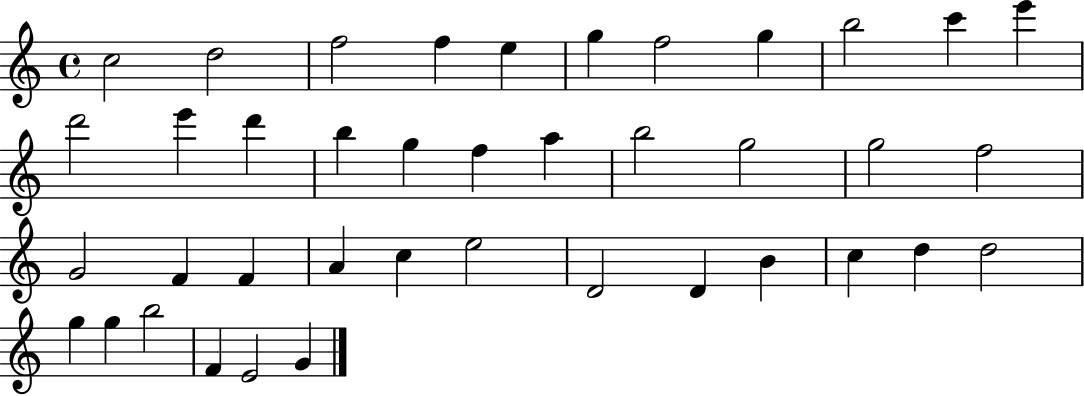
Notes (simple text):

C5/h D5/h F5/h F5/q E5/q G5/q F5/h G5/q B5/h C6/q E6/q D6/h E6/q D6/q B5/q G5/q F5/q A5/q B5/h G5/h G5/h F5/h G4/h F4/q F4/q A4/q C5/q E5/h D4/h D4/q B4/q C5/q D5/q D5/h G5/q G5/q B5/h F4/q E4/h G4/q